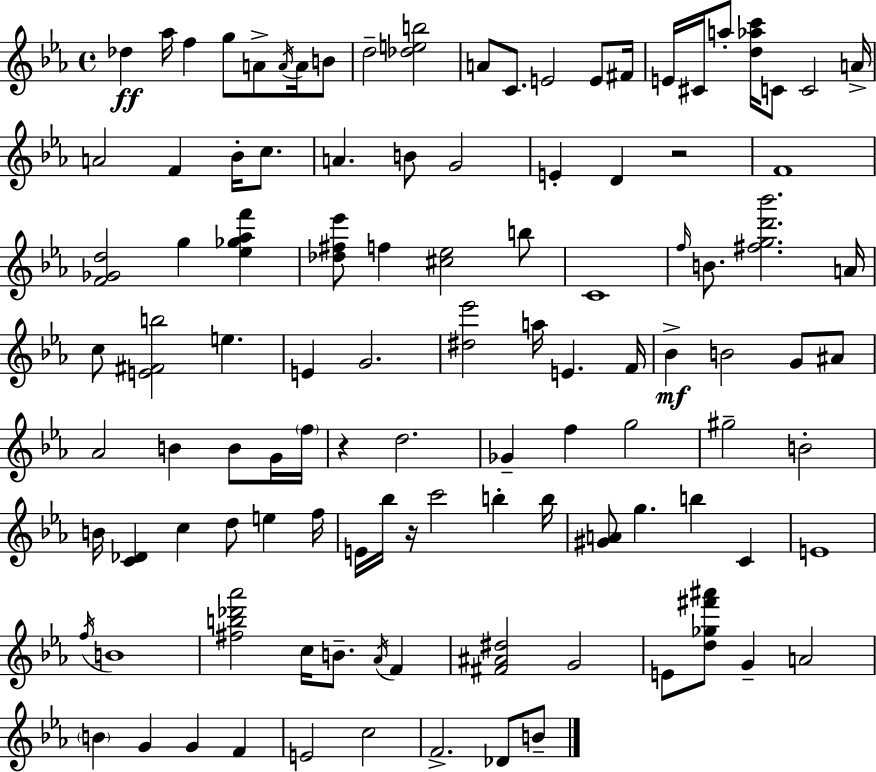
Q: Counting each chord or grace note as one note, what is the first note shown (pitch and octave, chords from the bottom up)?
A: Db5